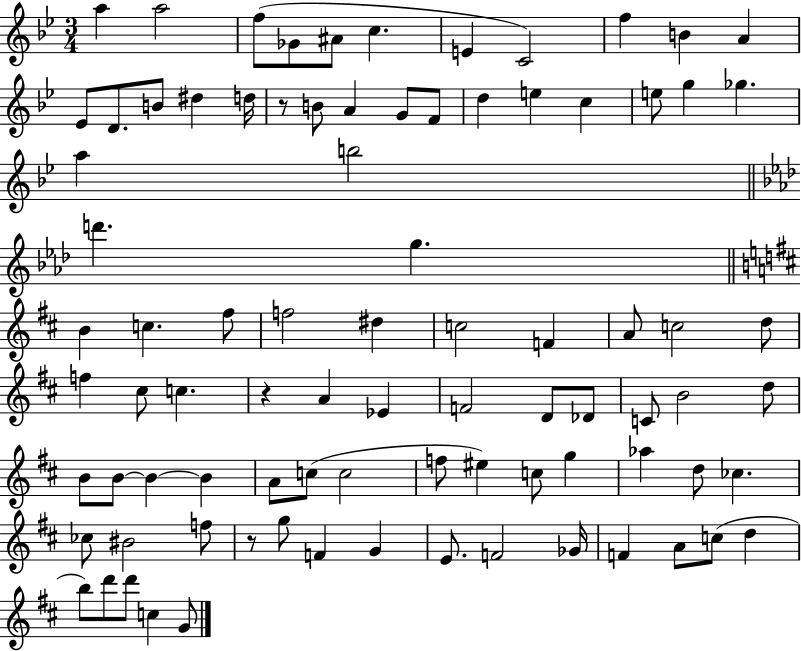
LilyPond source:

{
  \clef treble
  \numericTimeSignature
  \time 3/4
  \key bes \major
  a''4 a''2 | f''8( ges'8 ais'8 c''4. | e'4 c'2) | f''4 b'4 a'4 | \break ees'8 d'8. b'8 dis''4 d''16 | r8 b'8 a'4 g'8 f'8 | d''4 e''4 c''4 | e''8 g''4 ges''4. | \break a''4 b''2 | \bar "||" \break \key f \minor d'''4. g''4. | \bar "||" \break \key d \major b'4 c''4. fis''8 | f''2 dis''4 | c''2 f'4 | a'8 c''2 d''8 | \break f''4 cis''8 c''4. | r4 a'4 ees'4 | f'2 d'8 des'8 | c'8 b'2 d''8 | \break b'8 b'8~ b'4~ b'4 | a'8 c''8( c''2 | f''8 eis''4) c''8 g''4 | aes''4 d''8 ces''4. | \break ces''8 bis'2 f''8 | r8 g''8 f'4 g'4 | e'8. f'2 ges'16 | f'4 a'8 c''8( d''4 | \break b''8) d'''8 d'''8 c''4 g'8 | \bar "|."
}